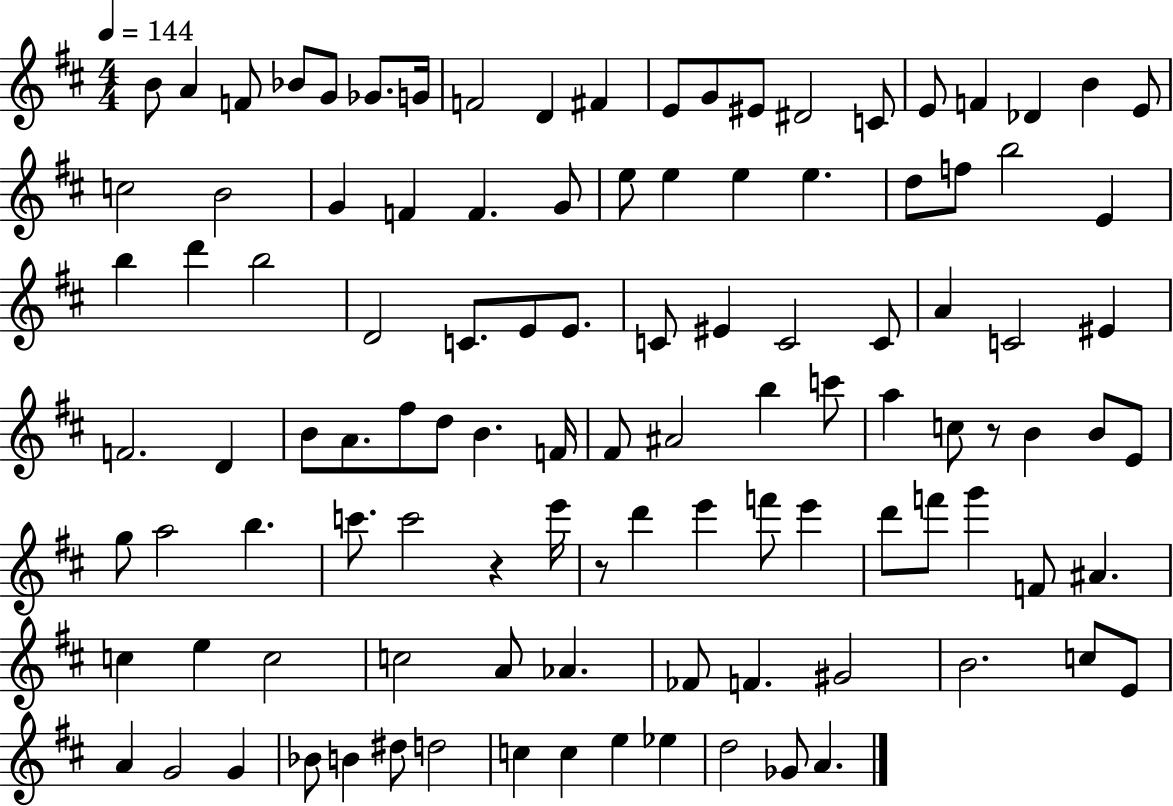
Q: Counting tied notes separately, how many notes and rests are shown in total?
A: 109